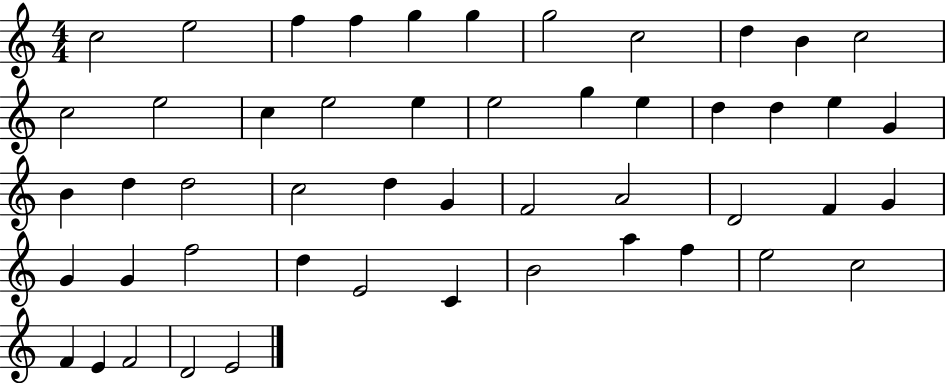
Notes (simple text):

C5/h E5/h F5/q F5/q G5/q G5/q G5/h C5/h D5/q B4/q C5/h C5/h E5/h C5/q E5/h E5/q E5/h G5/q E5/q D5/q D5/q E5/q G4/q B4/q D5/q D5/h C5/h D5/q G4/q F4/h A4/h D4/h F4/q G4/q G4/q G4/q F5/h D5/q E4/h C4/q B4/h A5/q F5/q E5/h C5/h F4/q E4/q F4/h D4/h E4/h